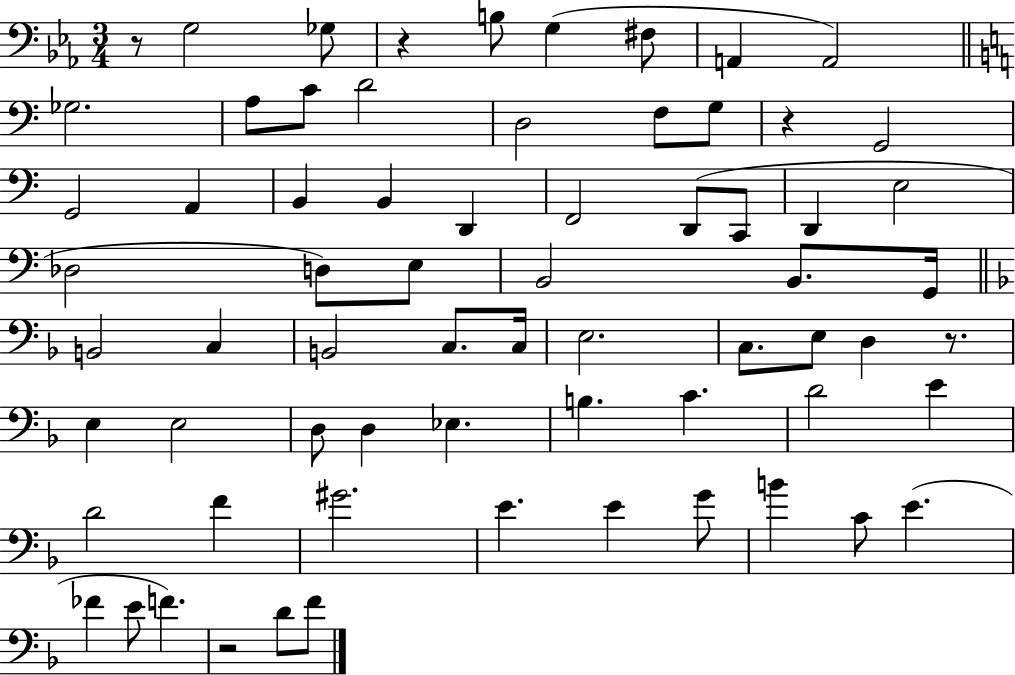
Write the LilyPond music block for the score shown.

{
  \clef bass
  \numericTimeSignature
  \time 3/4
  \key ees \major
  r8 g2 ges8 | r4 b8 g4( fis8 | a,4 a,2) | \bar "||" \break \key c \major ges2. | a8 c'8 d'2 | d2 f8 g8 | r4 g,2 | \break g,2 a,4 | b,4 b,4 d,4 | f,2 d,8( c,8 | d,4 e2 | \break des2 d8) e8 | b,2 b,8. g,16 | \bar "||" \break \key f \major b,2 c4 | b,2 c8. c16 | e2. | c8. e8 d4 r8. | \break e4 e2 | d8 d4 ees4. | b4. c'4. | d'2 e'4 | \break d'2 f'4 | gis'2. | e'4. e'4 g'8 | b'4 c'8 e'4.( | \break fes'4 e'8 f'4.) | r2 d'8 f'8 | \bar "|."
}